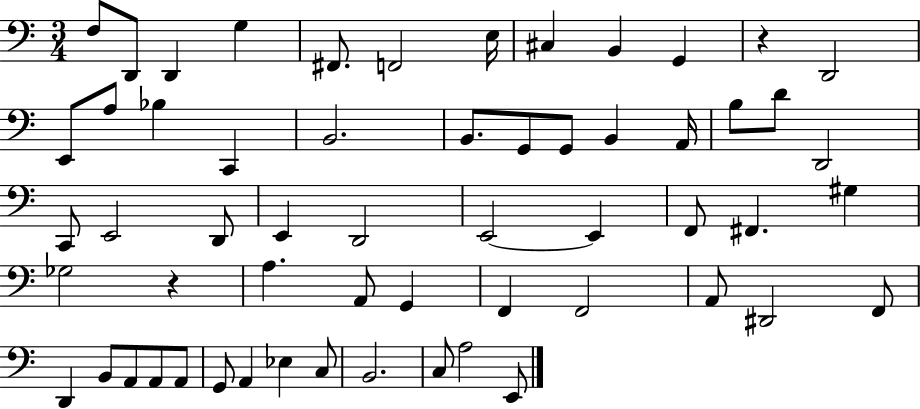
F3/e D2/e D2/q G3/q F#2/e. F2/h E3/s C#3/q B2/q G2/q R/q D2/h E2/e A3/e Bb3/q C2/q B2/h. B2/e. G2/e G2/e B2/q A2/s B3/e D4/e D2/h C2/e E2/h D2/e E2/q D2/h E2/h E2/q F2/e F#2/q. G#3/q Gb3/h R/q A3/q. A2/e G2/q F2/q F2/h A2/e D#2/h F2/e D2/q B2/e A2/e A2/e A2/e G2/e A2/q Eb3/q C3/e B2/h. C3/e A3/h E2/e